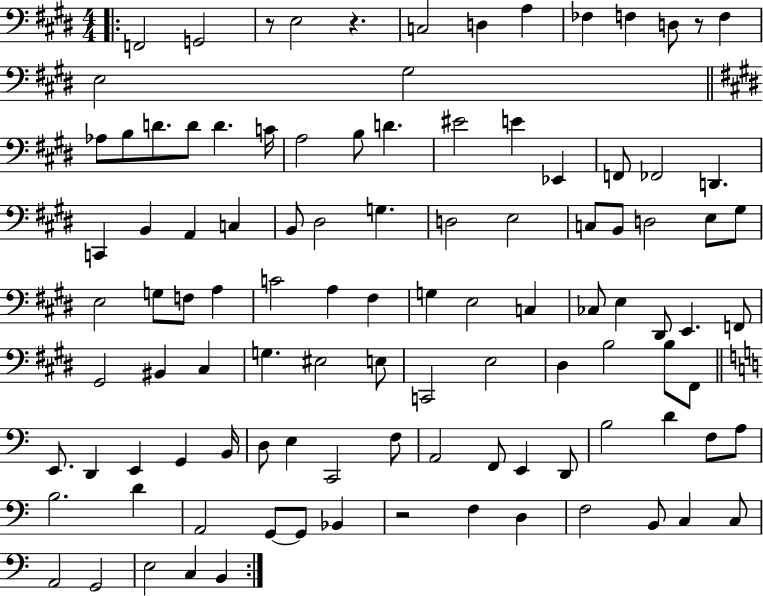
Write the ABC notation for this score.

X:1
T:
M:4/4
L:1/8
K:E clef=bass
|: =F,,4 =G,,4 | z E,4 z3 | =C,4 =D,2 A,2 | _F,2 =F,2 =D, z =F,2 |
E,4 G,4 ||
K:E clef=bass
_A, B, =D3/2 =D =D3 =C/2 | A,4 B, =D3 | ^E4 =E2 _E,,2 | =F,, _F,,4 =D,,3 |
=C,,2 B,,2 A,,2 =C,2 | B,, D,4 =G,3 | =D,4 E,4 | =C, B,, =D,4 E, G, |
E,4 =G, =F, A,2 | =C4 A,2 F,2 | =G,2 E,4 =C,2 | _C, E,2 D,, E,,3 =F,, |
G,,4 ^B,,2 C,2 | =G,3 ^E,4 =E, | =C,,4 E,4 | D,2 B,4 B, F,, ||
K:Am clef=bass
E,,3/2 D,,2 E,,2 G,,2 B,,/2 | D, E,2 C,,4 F, | A,,4 F,, E,,2 D,, | B,4 D2 F, A, |
B,6 D2 | A,,4 G,,- G,, _B,,2 | z4 F,2 D,2 | F,4 B,, C,2 C, |
A,,4 G,,4 | E,4 C,2 B,,2 :|